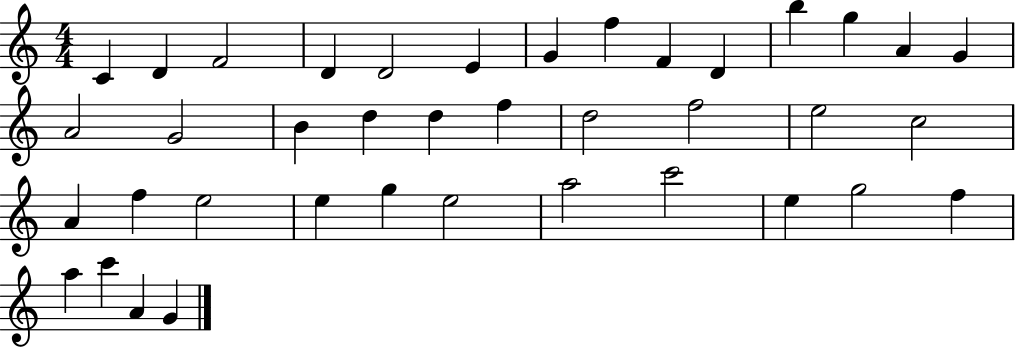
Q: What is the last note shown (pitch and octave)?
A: G4